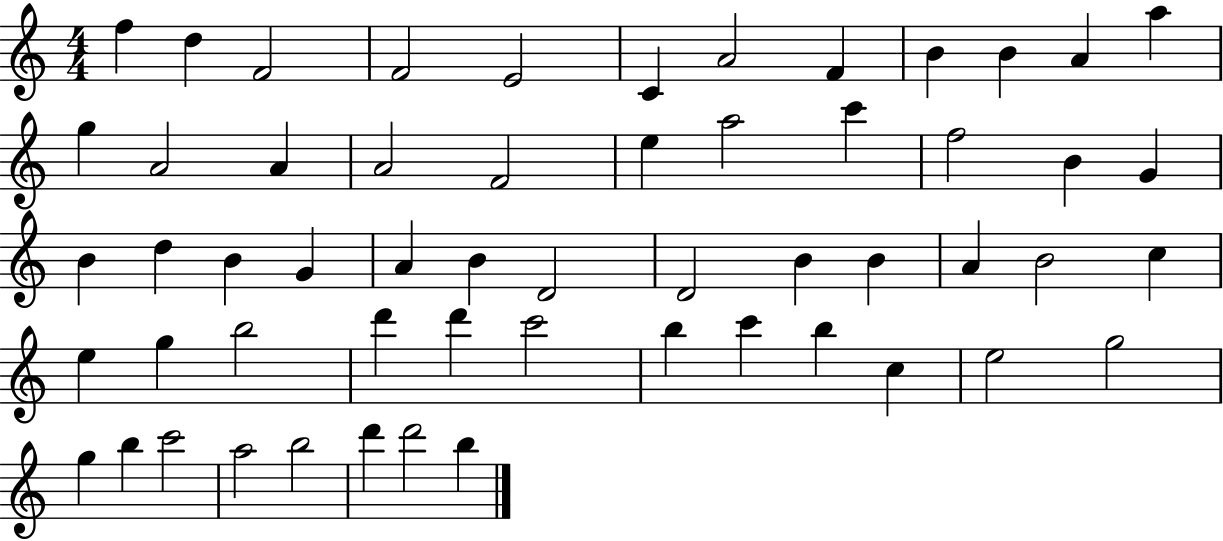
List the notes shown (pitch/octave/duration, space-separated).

F5/q D5/q F4/h F4/h E4/h C4/q A4/h F4/q B4/q B4/q A4/q A5/q G5/q A4/h A4/q A4/h F4/h E5/q A5/h C6/q F5/h B4/q G4/q B4/q D5/q B4/q G4/q A4/q B4/q D4/h D4/h B4/q B4/q A4/q B4/h C5/q E5/q G5/q B5/h D6/q D6/q C6/h B5/q C6/q B5/q C5/q E5/h G5/h G5/q B5/q C6/h A5/h B5/h D6/q D6/h B5/q